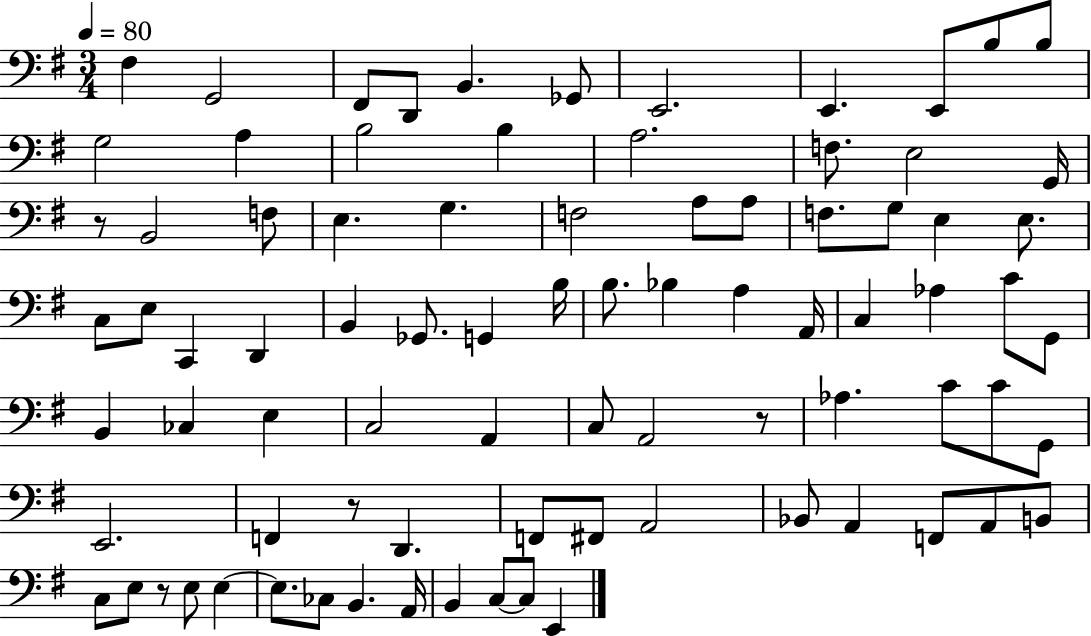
X:1
T:
M:3/4
L:1/8
Q:1/4=80
K:G clef=bass
F,2 G,,4 | F,, D,, B,,3 _G,, | E,,6 | E,,3 E,, B, B, |
G,4 A,2 | B,4 B,2 | A,6 | =F,3/2 E,4 G,,/2 |
z B,,4 =F, | E,3 G,3 | =F,4 A, A, | =F,3/2 G, E,2 E,3/2 |
C, E, C,,2 D,,2 | B,,2 _G,,3/2 =G,,2 B,/2 | B,3/2 _B,2 A,2 A,,/2 | C,2 _A,2 C G,, |
B,,2 _C,2 E,2 | C,4 A,,2 | C, A,,4 z | _A,3 C C G,, |
E,,6 | =F,,2 z D,,3 | =F,, ^F,, A,,4 | _B,, A,,2 =F,, A,, =B,, |
C, E, z E, E,2- | E,3/2 _C, B,,3 A,,/2 | B,,2 C,- C, E,,2 |]